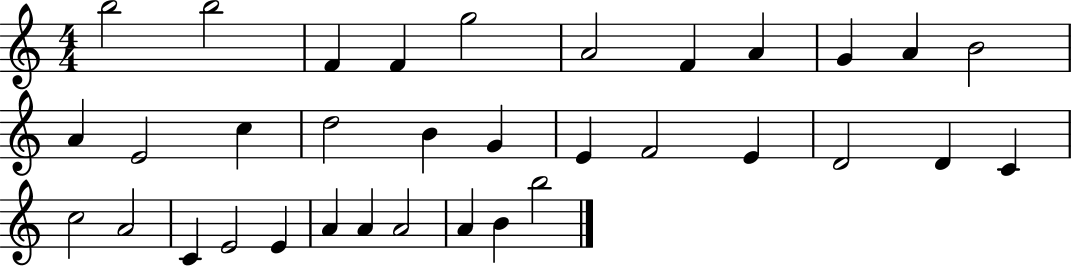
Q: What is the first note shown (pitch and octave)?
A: B5